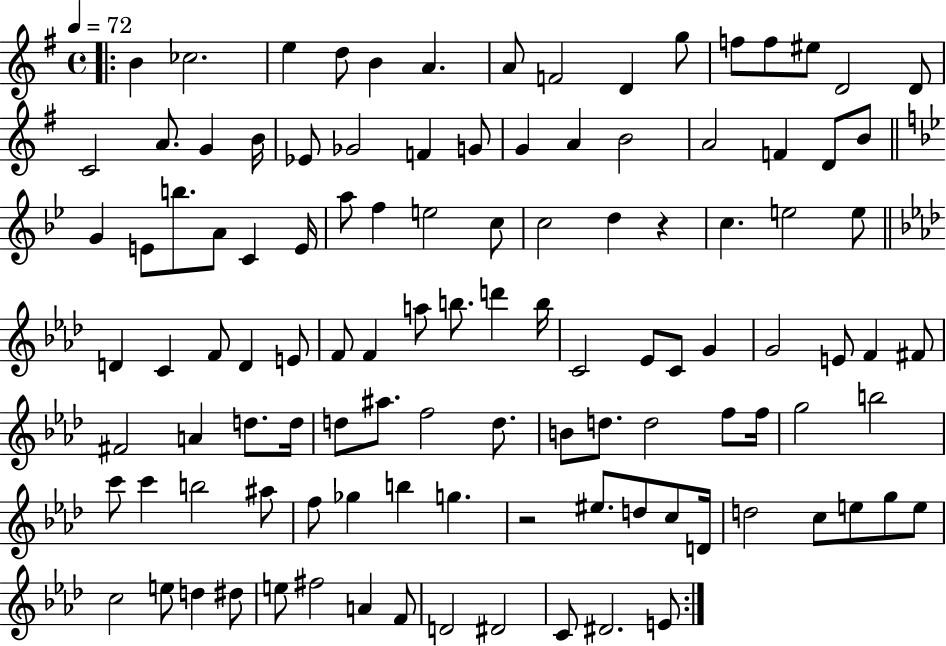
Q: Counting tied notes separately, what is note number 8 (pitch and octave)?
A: F4